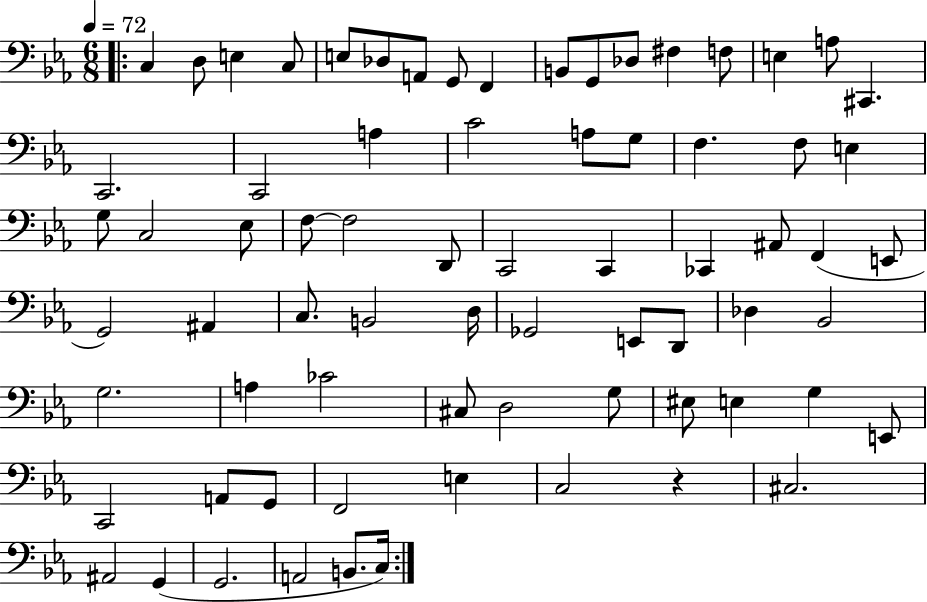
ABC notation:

X:1
T:
M:6/8
L:1/8
Q:1/4=72
K:Eb clef=bass
|: C,2 D, =E,2 C, | =E, _D, =A,, G,, F,,2 | =B,, G,, _D, ^F,2 =F, | =E,2 =A, ^C,,3 |
C,,6 | C,,4 =A,2 | C4 =A, G, | F,3 F, =E,2 |
G, C,4 E, | F,- F,4 D,, | C,,4 C,,2 | _C,,2 ^A,, (F,,2 =E,, |
G,,4) ^A,,2 | C,3/2 =B,,4 D,/2 | _G,,4 =E,, D,, | _D,2 B,,4 |
G,6 | =A,2 _C4 | ^C, D,4 G, | ^E, =E,2 G,2 =E,, |
C,,4 =A,, G,, | F,,4 =E,2 | C,4 z2 | ^C,6 |
^A,,4 (G,,2 | G,,6 | =A,,4 =B,,3/2 C,/2) :|